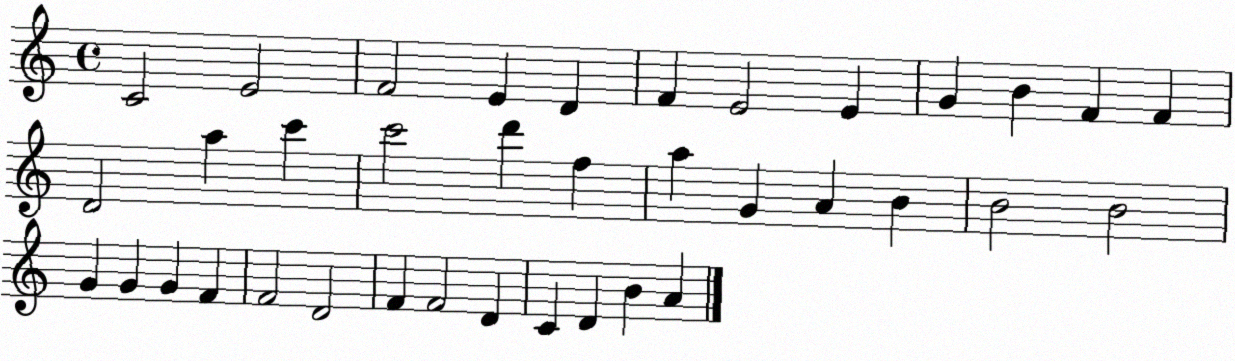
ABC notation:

X:1
T:
M:C
L:1/8
K:C
C4 E4 | F4 E2 D2 | F2 E4 E2 | G2 B2 F2 F2 |
D4 a2 c'2 | c'4 d'2 f2 | a2 G2 A2 B2 | B4 B4 |
G2 G2 G2 F2 | F4 D4 | F2 F4 D2 | C2 D2 B2 A2 |]